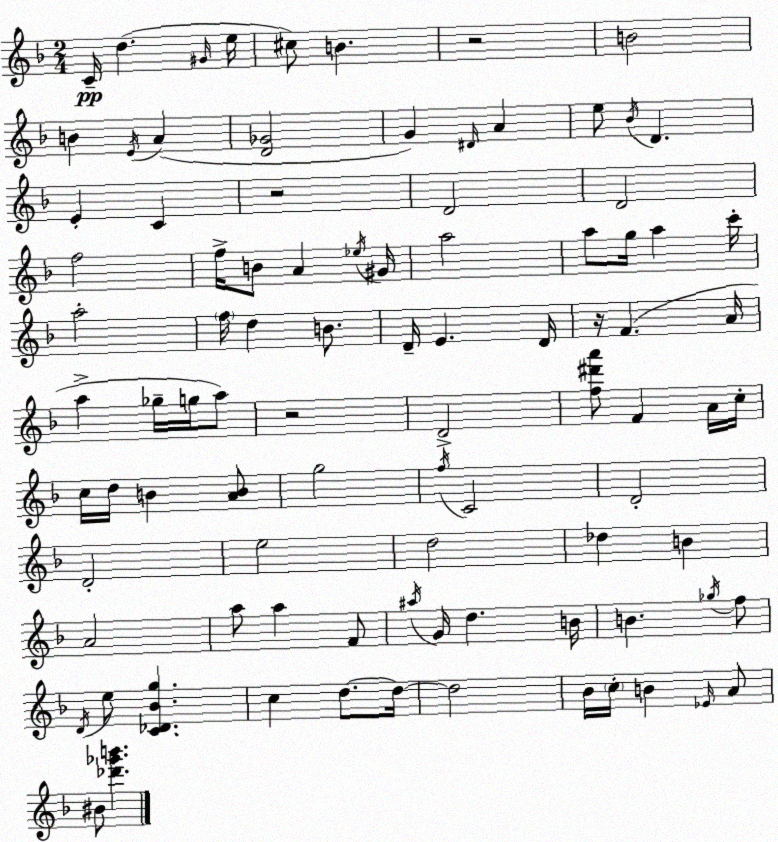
X:1
T:
M:2/4
L:1/8
K:F
!pp!!tenuto!C/2 (d3 {^G/2} e/2 | ^c) =B3 | z4 | =B4 |
=B2 {/E/2} (A2 | [D_G]4 | G2) {^D/2} A2 | e {/B/2} D3 |
.E2 C2 | z4 | D4 | D4 |
f4 | !accent!f/2 =B A2 {/_e/2} ^G/2 | a4 | a g/2 a2 .c'/2 |
.a4 | f/2 d2 =B3/2 | !tenuto!D/2 E3 D/2 | z/2 (F3 A/2 |
!accent!a2 !tenuto!_g/2 =g/2 a) | z4 | !accent!D4 | [f^d'a'] F2 A/2 .c/2 |
c/2 d/2 =B2 [A=B] | g4 | {/f/2} C4 | .D4 |
.D4 | e4 | d4 | _d2 =B2 |
A4 | a a2 F | {/^a/2} G/2 d3 =B/2 | =B3 {/_g/2} f |
{/D/2} e [C_DBg]3 | c2 d3/2- d/2- | d4 | B/2 .c/2 =B2 {_E/2} A |
^B [_d'_g'=b']3 |]